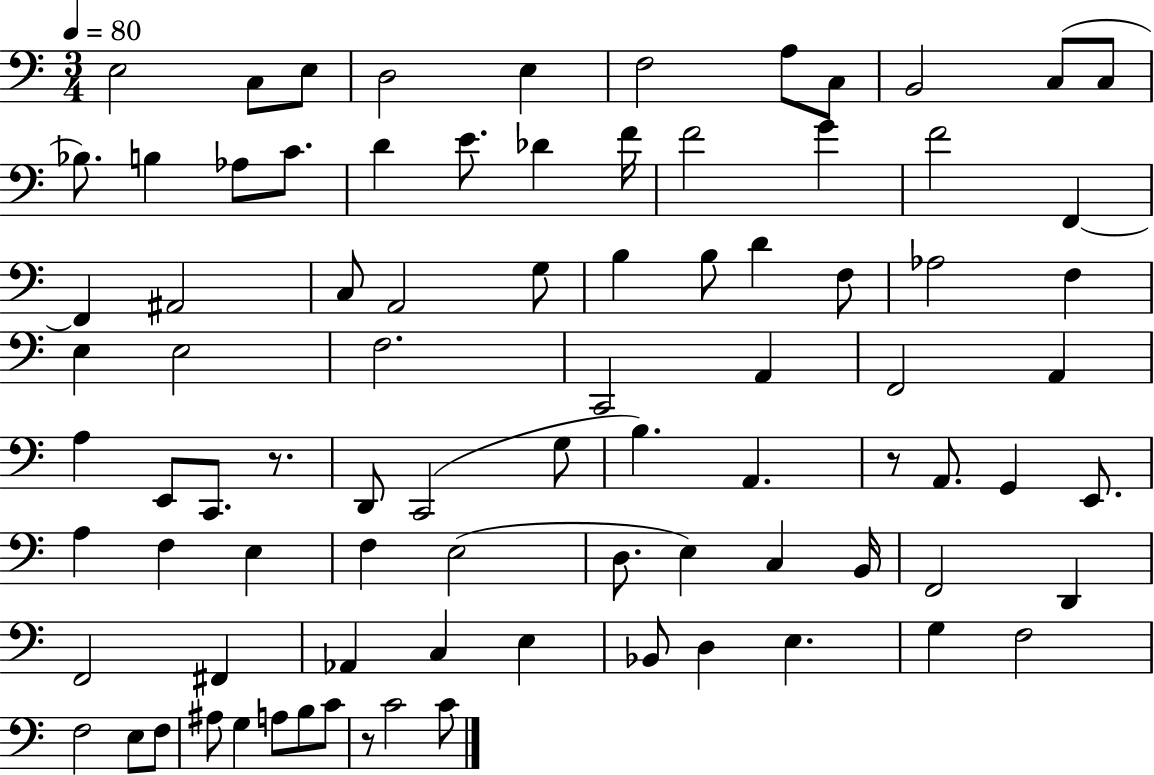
{
  \clef bass
  \numericTimeSignature
  \time 3/4
  \key c \major
  \tempo 4 = 80
  e2 c8 e8 | d2 e4 | f2 a8 c8 | b,2 c8( c8 | \break bes8.) b4 aes8 c'8. | d'4 e'8. des'4 f'16 | f'2 g'4 | f'2 f,4~ | \break f,4 ais,2 | c8 a,2 g8 | b4 b8 d'4 f8 | aes2 f4 | \break e4 e2 | f2. | c,2 a,4 | f,2 a,4 | \break a4 e,8 c,8. r8. | d,8 c,2( g8 | b4.) a,4. | r8 a,8. g,4 e,8. | \break a4 f4 e4 | f4 e2( | d8. e4) c4 b,16 | f,2 d,4 | \break f,2 fis,4 | aes,4 c4 e4 | bes,8 d4 e4. | g4 f2 | \break f2 e8 f8 | ais8 g4 a8 b8 c'8 | r8 c'2 c'8 | \bar "|."
}